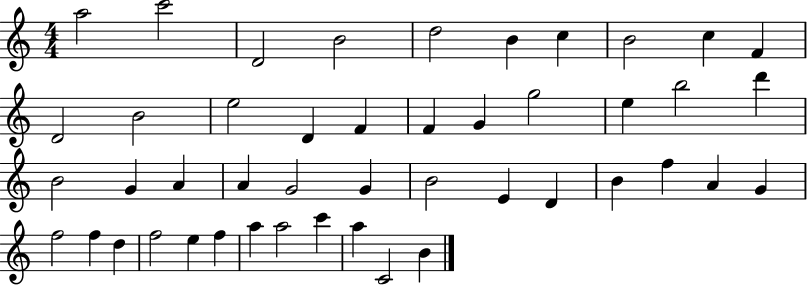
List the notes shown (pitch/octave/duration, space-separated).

A5/h C6/h D4/h B4/h D5/h B4/q C5/q B4/h C5/q F4/q D4/h B4/h E5/h D4/q F4/q F4/q G4/q G5/h E5/q B5/h D6/q B4/h G4/q A4/q A4/q G4/h G4/q B4/h E4/q D4/q B4/q F5/q A4/q G4/q F5/h F5/q D5/q F5/h E5/q F5/q A5/q A5/h C6/q A5/q C4/h B4/q